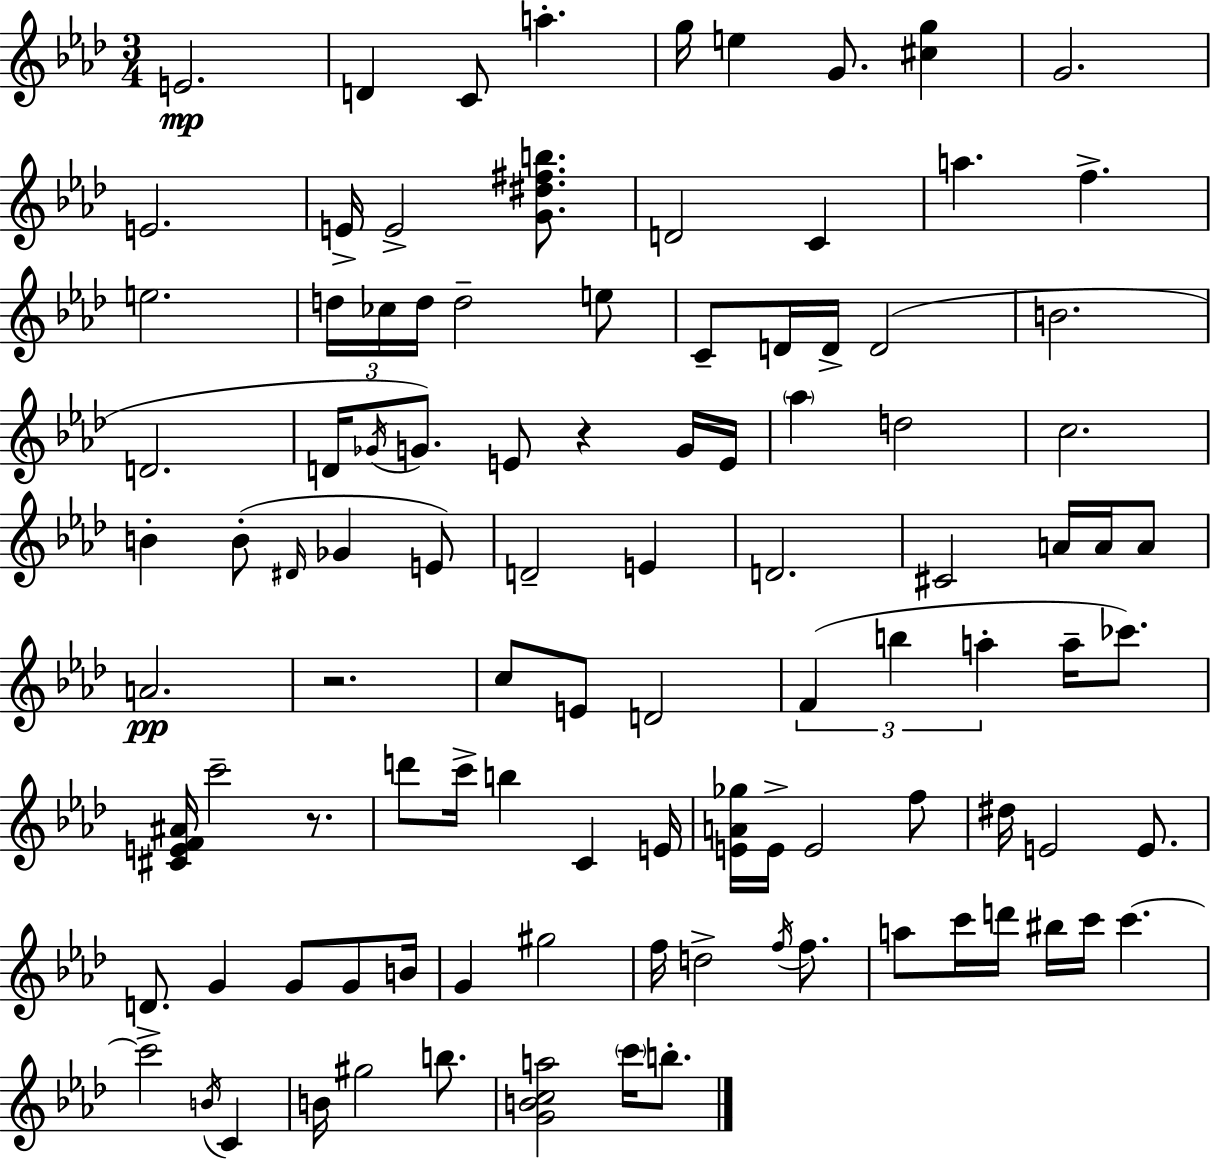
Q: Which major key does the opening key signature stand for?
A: Ab major